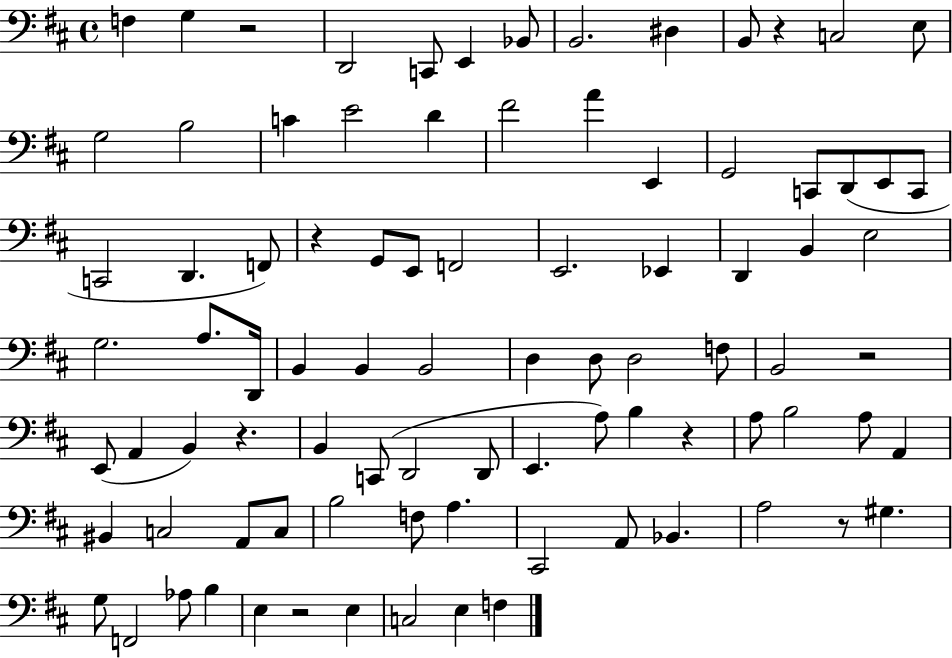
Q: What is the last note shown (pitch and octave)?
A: F3